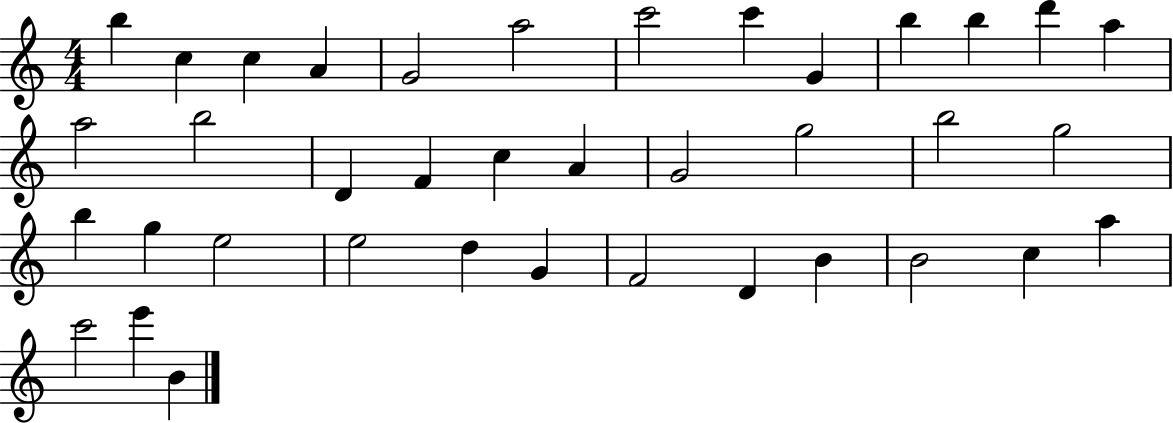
B5/q C5/q C5/q A4/q G4/h A5/h C6/h C6/q G4/q B5/q B5/q D6/q A5/q A5/h B5/h D4/q F4/q C5/q A4/q G4/h G5/h B5/h G5/h B5/q G5/q E5/h E5/h D5/q G4/q F4/h D4/q B4/q B4/h C5/q A5/q C6/h E6/q B4/q